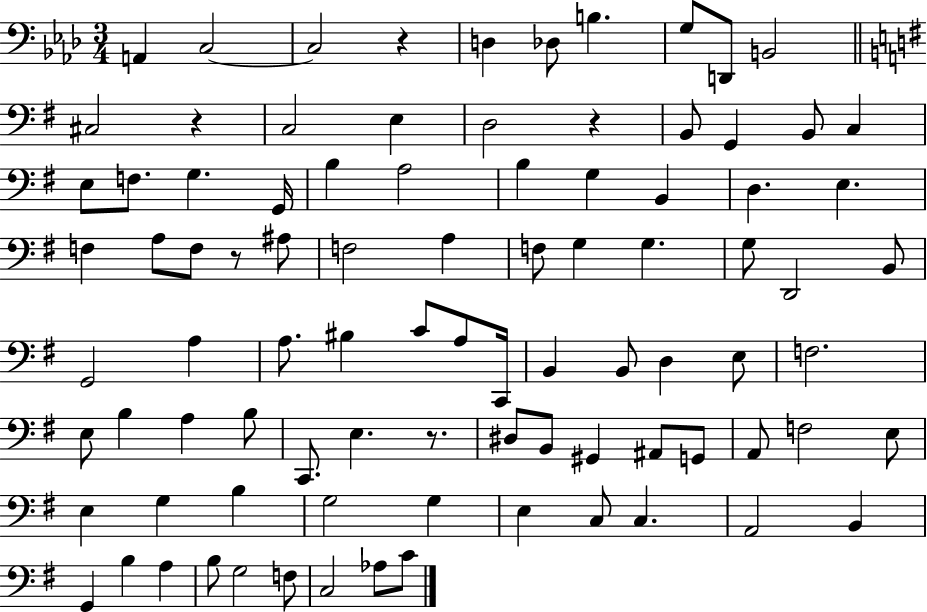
X:1
T:
M:3/4
L:1/8
K:Ab clef=bass
=A,,2 C,4- | C,4 z2 | =D,2 _D, =B,3 | G, =D,, =B,,4 ||
K:G clef=bass
^C,4 z2 | C,4 E,2 | D,4 z2 | B,, G,,2 B,, C,2 |
E, =F,3/2 G,3 G,,/2 | B,2 A,4 | B,2 G,2 B,,2 | D,3 E,3 |
=F,2 A, =F, z ^A, | =F,4 A,2 | =F, G,2 G,3 | G, D,,4 B,, |
G,,4 A,2 | A,3/2 ^B,2 C A, C,,/2 | B,,2 B,, D,2 E, | =F,6 |
E, B,2 A,2 B, | C,,3/2 E,3 z3/2 | ^D, B,, ^G,,2 ^A,, =G,, | A,, =F,4 E, |
E,2 G,2 B,2 | G,4 G,2 | E,2 C, C,3 | A,,4 B,,2 |
G,,2 B,2 A,2 | B, G,4 =F, | C,4 _A, C |]